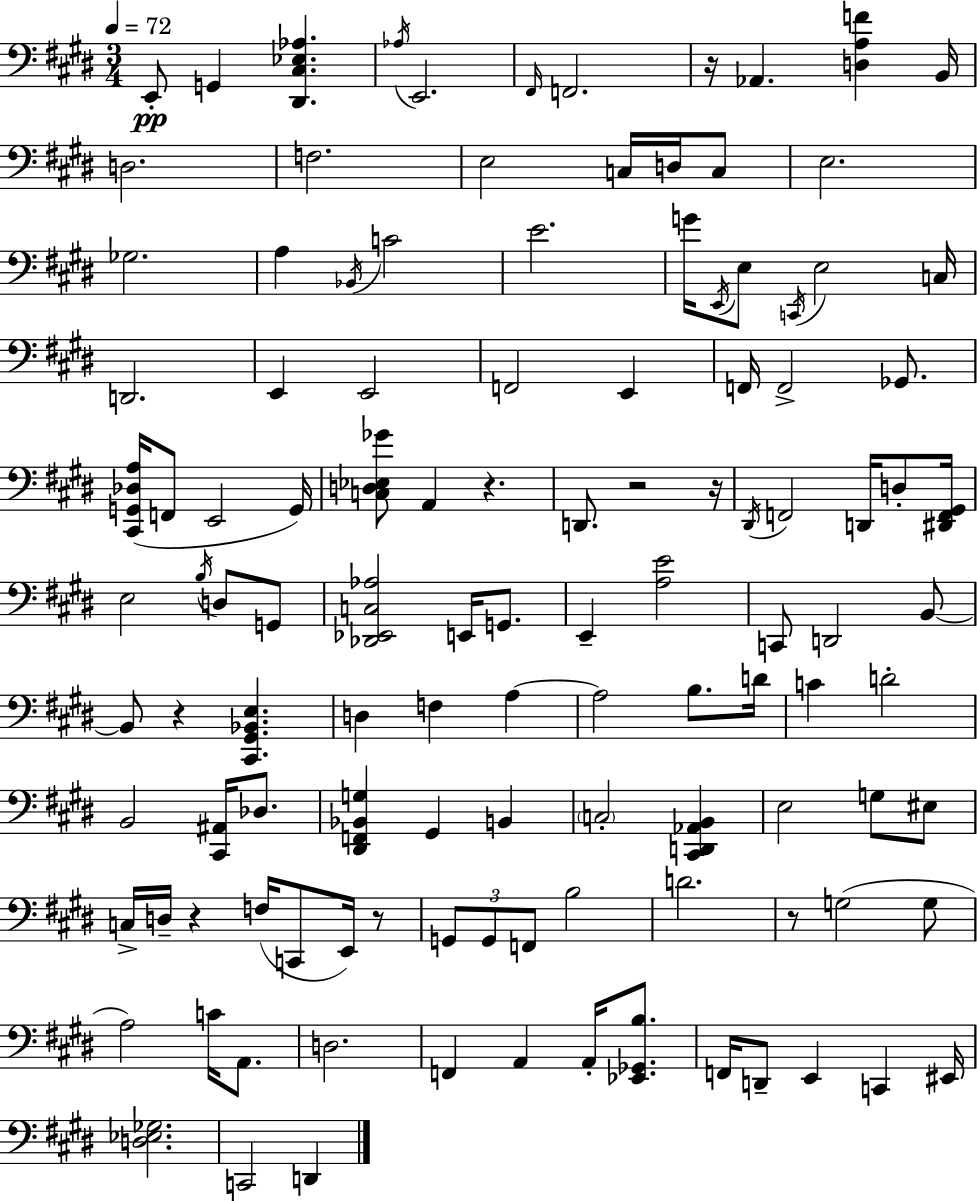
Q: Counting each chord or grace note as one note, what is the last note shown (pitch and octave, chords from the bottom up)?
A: D2